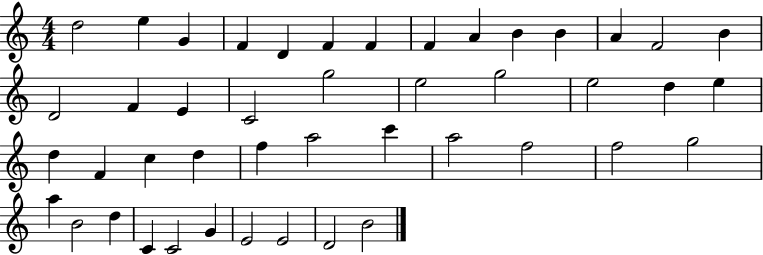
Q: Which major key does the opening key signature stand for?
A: C major